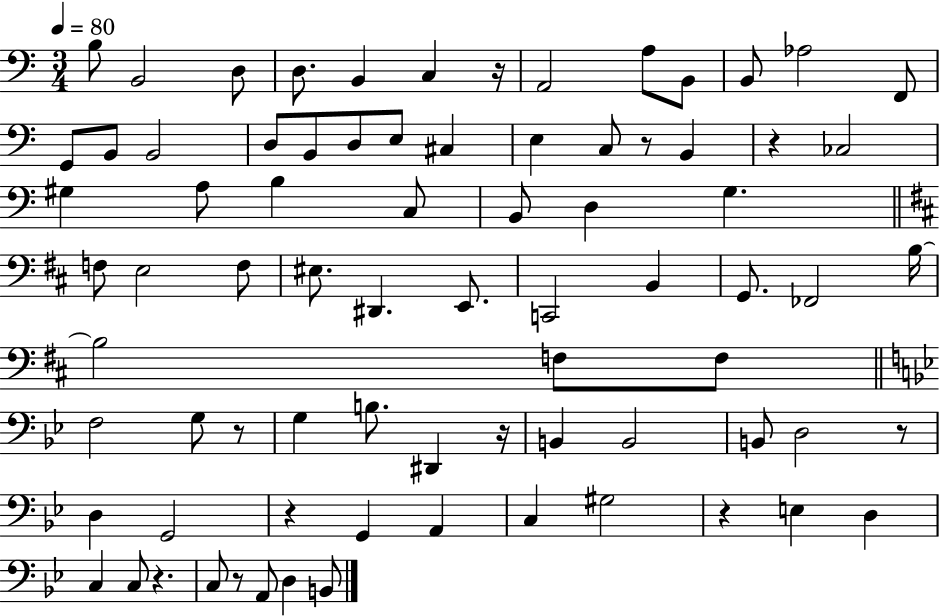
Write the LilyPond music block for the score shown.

{
  \clef bass
  \numericTimeSignature
  \time 3/4
  \key c \major
  \tempo 4 = 80
  b8 b,2 d8 | d8. b,4 c4 r16 | a,2 a8 b,8 | b,8 aes2 f,8 | \break g,8 b,8 b,2 | d8 b,8 d8 e8 cis4 | e4 c8 r8 b,4 | r4 ces2 | \break gis4 a8 b4 c8 | b,8 d4 g4. | \bar "||" \break \key b \minor f8 e2 f8 | eis8. dis,4. e,8. | c,2 b,4 | g,8. fes,2 b16~ | \break b2 f8 f8 | \bar "||" \break \key bes \major f2 g8 r8 | g4 b8. dis,4 r16 | b,4 b,2 | b,8 d2 r8 | \break d4 g,2 | r4 g,4 a,4 | c4 gis2 | r4 e4 d4 | \break c4 c8 r4. | c8 r8 a,8 d4 b,8 | \bar "|."
}